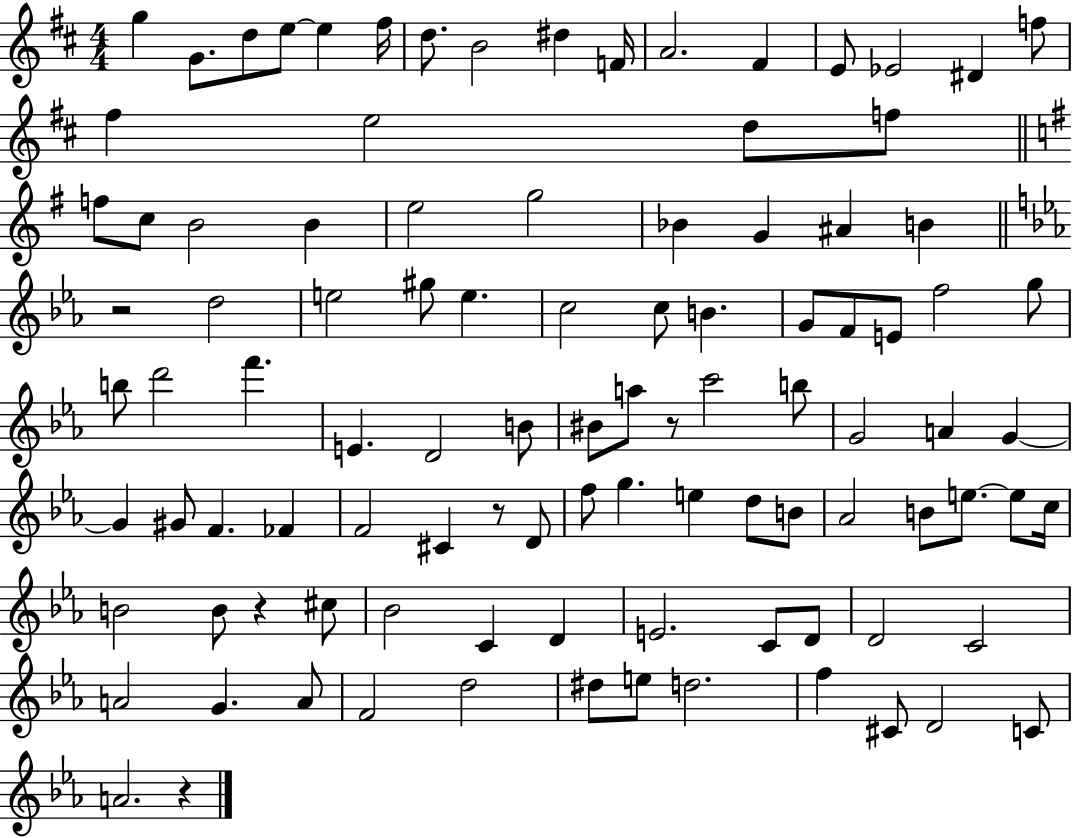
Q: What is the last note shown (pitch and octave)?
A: A4